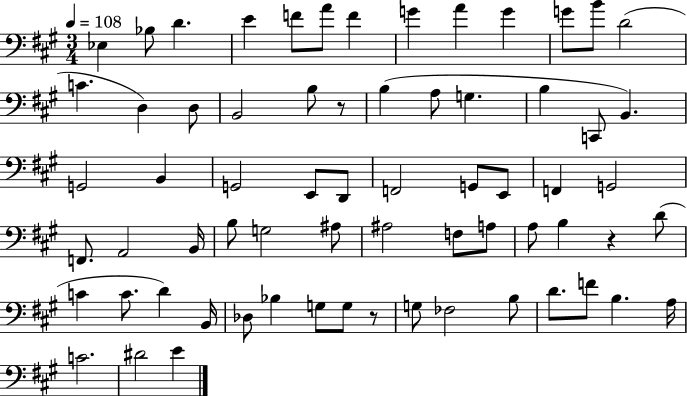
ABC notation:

X:1
T:
M:3/4
L:1/8
Q:1/4=108
K:A clef=bass
_E,2 _B, D3 | E2 =F A =F2 | =G2 A2 =G2 | =G B (D4 |
=C3 D,2) D, | B,,4 B, z | (B,2 A, =G,3 | B,2 =C,, B,,3) |
=G,,4 B,,2 | =G,,4 E,, D,, | =F,,4 =G,, E,, | =F,,2 =G,,4 |
=F,,3/2 A,,4 B,,/2 | B, =G,4 ^A, | ^A,4 =F, =A, | A, B,2 z2 (D |
=C2 =C3/2 D2) B,,/2 | _D, _B,2 =G, =G, z | =G, _F,4 B, | D3/2 =F B,3 A,/2 |
=C6 | ^D4 E2 |]